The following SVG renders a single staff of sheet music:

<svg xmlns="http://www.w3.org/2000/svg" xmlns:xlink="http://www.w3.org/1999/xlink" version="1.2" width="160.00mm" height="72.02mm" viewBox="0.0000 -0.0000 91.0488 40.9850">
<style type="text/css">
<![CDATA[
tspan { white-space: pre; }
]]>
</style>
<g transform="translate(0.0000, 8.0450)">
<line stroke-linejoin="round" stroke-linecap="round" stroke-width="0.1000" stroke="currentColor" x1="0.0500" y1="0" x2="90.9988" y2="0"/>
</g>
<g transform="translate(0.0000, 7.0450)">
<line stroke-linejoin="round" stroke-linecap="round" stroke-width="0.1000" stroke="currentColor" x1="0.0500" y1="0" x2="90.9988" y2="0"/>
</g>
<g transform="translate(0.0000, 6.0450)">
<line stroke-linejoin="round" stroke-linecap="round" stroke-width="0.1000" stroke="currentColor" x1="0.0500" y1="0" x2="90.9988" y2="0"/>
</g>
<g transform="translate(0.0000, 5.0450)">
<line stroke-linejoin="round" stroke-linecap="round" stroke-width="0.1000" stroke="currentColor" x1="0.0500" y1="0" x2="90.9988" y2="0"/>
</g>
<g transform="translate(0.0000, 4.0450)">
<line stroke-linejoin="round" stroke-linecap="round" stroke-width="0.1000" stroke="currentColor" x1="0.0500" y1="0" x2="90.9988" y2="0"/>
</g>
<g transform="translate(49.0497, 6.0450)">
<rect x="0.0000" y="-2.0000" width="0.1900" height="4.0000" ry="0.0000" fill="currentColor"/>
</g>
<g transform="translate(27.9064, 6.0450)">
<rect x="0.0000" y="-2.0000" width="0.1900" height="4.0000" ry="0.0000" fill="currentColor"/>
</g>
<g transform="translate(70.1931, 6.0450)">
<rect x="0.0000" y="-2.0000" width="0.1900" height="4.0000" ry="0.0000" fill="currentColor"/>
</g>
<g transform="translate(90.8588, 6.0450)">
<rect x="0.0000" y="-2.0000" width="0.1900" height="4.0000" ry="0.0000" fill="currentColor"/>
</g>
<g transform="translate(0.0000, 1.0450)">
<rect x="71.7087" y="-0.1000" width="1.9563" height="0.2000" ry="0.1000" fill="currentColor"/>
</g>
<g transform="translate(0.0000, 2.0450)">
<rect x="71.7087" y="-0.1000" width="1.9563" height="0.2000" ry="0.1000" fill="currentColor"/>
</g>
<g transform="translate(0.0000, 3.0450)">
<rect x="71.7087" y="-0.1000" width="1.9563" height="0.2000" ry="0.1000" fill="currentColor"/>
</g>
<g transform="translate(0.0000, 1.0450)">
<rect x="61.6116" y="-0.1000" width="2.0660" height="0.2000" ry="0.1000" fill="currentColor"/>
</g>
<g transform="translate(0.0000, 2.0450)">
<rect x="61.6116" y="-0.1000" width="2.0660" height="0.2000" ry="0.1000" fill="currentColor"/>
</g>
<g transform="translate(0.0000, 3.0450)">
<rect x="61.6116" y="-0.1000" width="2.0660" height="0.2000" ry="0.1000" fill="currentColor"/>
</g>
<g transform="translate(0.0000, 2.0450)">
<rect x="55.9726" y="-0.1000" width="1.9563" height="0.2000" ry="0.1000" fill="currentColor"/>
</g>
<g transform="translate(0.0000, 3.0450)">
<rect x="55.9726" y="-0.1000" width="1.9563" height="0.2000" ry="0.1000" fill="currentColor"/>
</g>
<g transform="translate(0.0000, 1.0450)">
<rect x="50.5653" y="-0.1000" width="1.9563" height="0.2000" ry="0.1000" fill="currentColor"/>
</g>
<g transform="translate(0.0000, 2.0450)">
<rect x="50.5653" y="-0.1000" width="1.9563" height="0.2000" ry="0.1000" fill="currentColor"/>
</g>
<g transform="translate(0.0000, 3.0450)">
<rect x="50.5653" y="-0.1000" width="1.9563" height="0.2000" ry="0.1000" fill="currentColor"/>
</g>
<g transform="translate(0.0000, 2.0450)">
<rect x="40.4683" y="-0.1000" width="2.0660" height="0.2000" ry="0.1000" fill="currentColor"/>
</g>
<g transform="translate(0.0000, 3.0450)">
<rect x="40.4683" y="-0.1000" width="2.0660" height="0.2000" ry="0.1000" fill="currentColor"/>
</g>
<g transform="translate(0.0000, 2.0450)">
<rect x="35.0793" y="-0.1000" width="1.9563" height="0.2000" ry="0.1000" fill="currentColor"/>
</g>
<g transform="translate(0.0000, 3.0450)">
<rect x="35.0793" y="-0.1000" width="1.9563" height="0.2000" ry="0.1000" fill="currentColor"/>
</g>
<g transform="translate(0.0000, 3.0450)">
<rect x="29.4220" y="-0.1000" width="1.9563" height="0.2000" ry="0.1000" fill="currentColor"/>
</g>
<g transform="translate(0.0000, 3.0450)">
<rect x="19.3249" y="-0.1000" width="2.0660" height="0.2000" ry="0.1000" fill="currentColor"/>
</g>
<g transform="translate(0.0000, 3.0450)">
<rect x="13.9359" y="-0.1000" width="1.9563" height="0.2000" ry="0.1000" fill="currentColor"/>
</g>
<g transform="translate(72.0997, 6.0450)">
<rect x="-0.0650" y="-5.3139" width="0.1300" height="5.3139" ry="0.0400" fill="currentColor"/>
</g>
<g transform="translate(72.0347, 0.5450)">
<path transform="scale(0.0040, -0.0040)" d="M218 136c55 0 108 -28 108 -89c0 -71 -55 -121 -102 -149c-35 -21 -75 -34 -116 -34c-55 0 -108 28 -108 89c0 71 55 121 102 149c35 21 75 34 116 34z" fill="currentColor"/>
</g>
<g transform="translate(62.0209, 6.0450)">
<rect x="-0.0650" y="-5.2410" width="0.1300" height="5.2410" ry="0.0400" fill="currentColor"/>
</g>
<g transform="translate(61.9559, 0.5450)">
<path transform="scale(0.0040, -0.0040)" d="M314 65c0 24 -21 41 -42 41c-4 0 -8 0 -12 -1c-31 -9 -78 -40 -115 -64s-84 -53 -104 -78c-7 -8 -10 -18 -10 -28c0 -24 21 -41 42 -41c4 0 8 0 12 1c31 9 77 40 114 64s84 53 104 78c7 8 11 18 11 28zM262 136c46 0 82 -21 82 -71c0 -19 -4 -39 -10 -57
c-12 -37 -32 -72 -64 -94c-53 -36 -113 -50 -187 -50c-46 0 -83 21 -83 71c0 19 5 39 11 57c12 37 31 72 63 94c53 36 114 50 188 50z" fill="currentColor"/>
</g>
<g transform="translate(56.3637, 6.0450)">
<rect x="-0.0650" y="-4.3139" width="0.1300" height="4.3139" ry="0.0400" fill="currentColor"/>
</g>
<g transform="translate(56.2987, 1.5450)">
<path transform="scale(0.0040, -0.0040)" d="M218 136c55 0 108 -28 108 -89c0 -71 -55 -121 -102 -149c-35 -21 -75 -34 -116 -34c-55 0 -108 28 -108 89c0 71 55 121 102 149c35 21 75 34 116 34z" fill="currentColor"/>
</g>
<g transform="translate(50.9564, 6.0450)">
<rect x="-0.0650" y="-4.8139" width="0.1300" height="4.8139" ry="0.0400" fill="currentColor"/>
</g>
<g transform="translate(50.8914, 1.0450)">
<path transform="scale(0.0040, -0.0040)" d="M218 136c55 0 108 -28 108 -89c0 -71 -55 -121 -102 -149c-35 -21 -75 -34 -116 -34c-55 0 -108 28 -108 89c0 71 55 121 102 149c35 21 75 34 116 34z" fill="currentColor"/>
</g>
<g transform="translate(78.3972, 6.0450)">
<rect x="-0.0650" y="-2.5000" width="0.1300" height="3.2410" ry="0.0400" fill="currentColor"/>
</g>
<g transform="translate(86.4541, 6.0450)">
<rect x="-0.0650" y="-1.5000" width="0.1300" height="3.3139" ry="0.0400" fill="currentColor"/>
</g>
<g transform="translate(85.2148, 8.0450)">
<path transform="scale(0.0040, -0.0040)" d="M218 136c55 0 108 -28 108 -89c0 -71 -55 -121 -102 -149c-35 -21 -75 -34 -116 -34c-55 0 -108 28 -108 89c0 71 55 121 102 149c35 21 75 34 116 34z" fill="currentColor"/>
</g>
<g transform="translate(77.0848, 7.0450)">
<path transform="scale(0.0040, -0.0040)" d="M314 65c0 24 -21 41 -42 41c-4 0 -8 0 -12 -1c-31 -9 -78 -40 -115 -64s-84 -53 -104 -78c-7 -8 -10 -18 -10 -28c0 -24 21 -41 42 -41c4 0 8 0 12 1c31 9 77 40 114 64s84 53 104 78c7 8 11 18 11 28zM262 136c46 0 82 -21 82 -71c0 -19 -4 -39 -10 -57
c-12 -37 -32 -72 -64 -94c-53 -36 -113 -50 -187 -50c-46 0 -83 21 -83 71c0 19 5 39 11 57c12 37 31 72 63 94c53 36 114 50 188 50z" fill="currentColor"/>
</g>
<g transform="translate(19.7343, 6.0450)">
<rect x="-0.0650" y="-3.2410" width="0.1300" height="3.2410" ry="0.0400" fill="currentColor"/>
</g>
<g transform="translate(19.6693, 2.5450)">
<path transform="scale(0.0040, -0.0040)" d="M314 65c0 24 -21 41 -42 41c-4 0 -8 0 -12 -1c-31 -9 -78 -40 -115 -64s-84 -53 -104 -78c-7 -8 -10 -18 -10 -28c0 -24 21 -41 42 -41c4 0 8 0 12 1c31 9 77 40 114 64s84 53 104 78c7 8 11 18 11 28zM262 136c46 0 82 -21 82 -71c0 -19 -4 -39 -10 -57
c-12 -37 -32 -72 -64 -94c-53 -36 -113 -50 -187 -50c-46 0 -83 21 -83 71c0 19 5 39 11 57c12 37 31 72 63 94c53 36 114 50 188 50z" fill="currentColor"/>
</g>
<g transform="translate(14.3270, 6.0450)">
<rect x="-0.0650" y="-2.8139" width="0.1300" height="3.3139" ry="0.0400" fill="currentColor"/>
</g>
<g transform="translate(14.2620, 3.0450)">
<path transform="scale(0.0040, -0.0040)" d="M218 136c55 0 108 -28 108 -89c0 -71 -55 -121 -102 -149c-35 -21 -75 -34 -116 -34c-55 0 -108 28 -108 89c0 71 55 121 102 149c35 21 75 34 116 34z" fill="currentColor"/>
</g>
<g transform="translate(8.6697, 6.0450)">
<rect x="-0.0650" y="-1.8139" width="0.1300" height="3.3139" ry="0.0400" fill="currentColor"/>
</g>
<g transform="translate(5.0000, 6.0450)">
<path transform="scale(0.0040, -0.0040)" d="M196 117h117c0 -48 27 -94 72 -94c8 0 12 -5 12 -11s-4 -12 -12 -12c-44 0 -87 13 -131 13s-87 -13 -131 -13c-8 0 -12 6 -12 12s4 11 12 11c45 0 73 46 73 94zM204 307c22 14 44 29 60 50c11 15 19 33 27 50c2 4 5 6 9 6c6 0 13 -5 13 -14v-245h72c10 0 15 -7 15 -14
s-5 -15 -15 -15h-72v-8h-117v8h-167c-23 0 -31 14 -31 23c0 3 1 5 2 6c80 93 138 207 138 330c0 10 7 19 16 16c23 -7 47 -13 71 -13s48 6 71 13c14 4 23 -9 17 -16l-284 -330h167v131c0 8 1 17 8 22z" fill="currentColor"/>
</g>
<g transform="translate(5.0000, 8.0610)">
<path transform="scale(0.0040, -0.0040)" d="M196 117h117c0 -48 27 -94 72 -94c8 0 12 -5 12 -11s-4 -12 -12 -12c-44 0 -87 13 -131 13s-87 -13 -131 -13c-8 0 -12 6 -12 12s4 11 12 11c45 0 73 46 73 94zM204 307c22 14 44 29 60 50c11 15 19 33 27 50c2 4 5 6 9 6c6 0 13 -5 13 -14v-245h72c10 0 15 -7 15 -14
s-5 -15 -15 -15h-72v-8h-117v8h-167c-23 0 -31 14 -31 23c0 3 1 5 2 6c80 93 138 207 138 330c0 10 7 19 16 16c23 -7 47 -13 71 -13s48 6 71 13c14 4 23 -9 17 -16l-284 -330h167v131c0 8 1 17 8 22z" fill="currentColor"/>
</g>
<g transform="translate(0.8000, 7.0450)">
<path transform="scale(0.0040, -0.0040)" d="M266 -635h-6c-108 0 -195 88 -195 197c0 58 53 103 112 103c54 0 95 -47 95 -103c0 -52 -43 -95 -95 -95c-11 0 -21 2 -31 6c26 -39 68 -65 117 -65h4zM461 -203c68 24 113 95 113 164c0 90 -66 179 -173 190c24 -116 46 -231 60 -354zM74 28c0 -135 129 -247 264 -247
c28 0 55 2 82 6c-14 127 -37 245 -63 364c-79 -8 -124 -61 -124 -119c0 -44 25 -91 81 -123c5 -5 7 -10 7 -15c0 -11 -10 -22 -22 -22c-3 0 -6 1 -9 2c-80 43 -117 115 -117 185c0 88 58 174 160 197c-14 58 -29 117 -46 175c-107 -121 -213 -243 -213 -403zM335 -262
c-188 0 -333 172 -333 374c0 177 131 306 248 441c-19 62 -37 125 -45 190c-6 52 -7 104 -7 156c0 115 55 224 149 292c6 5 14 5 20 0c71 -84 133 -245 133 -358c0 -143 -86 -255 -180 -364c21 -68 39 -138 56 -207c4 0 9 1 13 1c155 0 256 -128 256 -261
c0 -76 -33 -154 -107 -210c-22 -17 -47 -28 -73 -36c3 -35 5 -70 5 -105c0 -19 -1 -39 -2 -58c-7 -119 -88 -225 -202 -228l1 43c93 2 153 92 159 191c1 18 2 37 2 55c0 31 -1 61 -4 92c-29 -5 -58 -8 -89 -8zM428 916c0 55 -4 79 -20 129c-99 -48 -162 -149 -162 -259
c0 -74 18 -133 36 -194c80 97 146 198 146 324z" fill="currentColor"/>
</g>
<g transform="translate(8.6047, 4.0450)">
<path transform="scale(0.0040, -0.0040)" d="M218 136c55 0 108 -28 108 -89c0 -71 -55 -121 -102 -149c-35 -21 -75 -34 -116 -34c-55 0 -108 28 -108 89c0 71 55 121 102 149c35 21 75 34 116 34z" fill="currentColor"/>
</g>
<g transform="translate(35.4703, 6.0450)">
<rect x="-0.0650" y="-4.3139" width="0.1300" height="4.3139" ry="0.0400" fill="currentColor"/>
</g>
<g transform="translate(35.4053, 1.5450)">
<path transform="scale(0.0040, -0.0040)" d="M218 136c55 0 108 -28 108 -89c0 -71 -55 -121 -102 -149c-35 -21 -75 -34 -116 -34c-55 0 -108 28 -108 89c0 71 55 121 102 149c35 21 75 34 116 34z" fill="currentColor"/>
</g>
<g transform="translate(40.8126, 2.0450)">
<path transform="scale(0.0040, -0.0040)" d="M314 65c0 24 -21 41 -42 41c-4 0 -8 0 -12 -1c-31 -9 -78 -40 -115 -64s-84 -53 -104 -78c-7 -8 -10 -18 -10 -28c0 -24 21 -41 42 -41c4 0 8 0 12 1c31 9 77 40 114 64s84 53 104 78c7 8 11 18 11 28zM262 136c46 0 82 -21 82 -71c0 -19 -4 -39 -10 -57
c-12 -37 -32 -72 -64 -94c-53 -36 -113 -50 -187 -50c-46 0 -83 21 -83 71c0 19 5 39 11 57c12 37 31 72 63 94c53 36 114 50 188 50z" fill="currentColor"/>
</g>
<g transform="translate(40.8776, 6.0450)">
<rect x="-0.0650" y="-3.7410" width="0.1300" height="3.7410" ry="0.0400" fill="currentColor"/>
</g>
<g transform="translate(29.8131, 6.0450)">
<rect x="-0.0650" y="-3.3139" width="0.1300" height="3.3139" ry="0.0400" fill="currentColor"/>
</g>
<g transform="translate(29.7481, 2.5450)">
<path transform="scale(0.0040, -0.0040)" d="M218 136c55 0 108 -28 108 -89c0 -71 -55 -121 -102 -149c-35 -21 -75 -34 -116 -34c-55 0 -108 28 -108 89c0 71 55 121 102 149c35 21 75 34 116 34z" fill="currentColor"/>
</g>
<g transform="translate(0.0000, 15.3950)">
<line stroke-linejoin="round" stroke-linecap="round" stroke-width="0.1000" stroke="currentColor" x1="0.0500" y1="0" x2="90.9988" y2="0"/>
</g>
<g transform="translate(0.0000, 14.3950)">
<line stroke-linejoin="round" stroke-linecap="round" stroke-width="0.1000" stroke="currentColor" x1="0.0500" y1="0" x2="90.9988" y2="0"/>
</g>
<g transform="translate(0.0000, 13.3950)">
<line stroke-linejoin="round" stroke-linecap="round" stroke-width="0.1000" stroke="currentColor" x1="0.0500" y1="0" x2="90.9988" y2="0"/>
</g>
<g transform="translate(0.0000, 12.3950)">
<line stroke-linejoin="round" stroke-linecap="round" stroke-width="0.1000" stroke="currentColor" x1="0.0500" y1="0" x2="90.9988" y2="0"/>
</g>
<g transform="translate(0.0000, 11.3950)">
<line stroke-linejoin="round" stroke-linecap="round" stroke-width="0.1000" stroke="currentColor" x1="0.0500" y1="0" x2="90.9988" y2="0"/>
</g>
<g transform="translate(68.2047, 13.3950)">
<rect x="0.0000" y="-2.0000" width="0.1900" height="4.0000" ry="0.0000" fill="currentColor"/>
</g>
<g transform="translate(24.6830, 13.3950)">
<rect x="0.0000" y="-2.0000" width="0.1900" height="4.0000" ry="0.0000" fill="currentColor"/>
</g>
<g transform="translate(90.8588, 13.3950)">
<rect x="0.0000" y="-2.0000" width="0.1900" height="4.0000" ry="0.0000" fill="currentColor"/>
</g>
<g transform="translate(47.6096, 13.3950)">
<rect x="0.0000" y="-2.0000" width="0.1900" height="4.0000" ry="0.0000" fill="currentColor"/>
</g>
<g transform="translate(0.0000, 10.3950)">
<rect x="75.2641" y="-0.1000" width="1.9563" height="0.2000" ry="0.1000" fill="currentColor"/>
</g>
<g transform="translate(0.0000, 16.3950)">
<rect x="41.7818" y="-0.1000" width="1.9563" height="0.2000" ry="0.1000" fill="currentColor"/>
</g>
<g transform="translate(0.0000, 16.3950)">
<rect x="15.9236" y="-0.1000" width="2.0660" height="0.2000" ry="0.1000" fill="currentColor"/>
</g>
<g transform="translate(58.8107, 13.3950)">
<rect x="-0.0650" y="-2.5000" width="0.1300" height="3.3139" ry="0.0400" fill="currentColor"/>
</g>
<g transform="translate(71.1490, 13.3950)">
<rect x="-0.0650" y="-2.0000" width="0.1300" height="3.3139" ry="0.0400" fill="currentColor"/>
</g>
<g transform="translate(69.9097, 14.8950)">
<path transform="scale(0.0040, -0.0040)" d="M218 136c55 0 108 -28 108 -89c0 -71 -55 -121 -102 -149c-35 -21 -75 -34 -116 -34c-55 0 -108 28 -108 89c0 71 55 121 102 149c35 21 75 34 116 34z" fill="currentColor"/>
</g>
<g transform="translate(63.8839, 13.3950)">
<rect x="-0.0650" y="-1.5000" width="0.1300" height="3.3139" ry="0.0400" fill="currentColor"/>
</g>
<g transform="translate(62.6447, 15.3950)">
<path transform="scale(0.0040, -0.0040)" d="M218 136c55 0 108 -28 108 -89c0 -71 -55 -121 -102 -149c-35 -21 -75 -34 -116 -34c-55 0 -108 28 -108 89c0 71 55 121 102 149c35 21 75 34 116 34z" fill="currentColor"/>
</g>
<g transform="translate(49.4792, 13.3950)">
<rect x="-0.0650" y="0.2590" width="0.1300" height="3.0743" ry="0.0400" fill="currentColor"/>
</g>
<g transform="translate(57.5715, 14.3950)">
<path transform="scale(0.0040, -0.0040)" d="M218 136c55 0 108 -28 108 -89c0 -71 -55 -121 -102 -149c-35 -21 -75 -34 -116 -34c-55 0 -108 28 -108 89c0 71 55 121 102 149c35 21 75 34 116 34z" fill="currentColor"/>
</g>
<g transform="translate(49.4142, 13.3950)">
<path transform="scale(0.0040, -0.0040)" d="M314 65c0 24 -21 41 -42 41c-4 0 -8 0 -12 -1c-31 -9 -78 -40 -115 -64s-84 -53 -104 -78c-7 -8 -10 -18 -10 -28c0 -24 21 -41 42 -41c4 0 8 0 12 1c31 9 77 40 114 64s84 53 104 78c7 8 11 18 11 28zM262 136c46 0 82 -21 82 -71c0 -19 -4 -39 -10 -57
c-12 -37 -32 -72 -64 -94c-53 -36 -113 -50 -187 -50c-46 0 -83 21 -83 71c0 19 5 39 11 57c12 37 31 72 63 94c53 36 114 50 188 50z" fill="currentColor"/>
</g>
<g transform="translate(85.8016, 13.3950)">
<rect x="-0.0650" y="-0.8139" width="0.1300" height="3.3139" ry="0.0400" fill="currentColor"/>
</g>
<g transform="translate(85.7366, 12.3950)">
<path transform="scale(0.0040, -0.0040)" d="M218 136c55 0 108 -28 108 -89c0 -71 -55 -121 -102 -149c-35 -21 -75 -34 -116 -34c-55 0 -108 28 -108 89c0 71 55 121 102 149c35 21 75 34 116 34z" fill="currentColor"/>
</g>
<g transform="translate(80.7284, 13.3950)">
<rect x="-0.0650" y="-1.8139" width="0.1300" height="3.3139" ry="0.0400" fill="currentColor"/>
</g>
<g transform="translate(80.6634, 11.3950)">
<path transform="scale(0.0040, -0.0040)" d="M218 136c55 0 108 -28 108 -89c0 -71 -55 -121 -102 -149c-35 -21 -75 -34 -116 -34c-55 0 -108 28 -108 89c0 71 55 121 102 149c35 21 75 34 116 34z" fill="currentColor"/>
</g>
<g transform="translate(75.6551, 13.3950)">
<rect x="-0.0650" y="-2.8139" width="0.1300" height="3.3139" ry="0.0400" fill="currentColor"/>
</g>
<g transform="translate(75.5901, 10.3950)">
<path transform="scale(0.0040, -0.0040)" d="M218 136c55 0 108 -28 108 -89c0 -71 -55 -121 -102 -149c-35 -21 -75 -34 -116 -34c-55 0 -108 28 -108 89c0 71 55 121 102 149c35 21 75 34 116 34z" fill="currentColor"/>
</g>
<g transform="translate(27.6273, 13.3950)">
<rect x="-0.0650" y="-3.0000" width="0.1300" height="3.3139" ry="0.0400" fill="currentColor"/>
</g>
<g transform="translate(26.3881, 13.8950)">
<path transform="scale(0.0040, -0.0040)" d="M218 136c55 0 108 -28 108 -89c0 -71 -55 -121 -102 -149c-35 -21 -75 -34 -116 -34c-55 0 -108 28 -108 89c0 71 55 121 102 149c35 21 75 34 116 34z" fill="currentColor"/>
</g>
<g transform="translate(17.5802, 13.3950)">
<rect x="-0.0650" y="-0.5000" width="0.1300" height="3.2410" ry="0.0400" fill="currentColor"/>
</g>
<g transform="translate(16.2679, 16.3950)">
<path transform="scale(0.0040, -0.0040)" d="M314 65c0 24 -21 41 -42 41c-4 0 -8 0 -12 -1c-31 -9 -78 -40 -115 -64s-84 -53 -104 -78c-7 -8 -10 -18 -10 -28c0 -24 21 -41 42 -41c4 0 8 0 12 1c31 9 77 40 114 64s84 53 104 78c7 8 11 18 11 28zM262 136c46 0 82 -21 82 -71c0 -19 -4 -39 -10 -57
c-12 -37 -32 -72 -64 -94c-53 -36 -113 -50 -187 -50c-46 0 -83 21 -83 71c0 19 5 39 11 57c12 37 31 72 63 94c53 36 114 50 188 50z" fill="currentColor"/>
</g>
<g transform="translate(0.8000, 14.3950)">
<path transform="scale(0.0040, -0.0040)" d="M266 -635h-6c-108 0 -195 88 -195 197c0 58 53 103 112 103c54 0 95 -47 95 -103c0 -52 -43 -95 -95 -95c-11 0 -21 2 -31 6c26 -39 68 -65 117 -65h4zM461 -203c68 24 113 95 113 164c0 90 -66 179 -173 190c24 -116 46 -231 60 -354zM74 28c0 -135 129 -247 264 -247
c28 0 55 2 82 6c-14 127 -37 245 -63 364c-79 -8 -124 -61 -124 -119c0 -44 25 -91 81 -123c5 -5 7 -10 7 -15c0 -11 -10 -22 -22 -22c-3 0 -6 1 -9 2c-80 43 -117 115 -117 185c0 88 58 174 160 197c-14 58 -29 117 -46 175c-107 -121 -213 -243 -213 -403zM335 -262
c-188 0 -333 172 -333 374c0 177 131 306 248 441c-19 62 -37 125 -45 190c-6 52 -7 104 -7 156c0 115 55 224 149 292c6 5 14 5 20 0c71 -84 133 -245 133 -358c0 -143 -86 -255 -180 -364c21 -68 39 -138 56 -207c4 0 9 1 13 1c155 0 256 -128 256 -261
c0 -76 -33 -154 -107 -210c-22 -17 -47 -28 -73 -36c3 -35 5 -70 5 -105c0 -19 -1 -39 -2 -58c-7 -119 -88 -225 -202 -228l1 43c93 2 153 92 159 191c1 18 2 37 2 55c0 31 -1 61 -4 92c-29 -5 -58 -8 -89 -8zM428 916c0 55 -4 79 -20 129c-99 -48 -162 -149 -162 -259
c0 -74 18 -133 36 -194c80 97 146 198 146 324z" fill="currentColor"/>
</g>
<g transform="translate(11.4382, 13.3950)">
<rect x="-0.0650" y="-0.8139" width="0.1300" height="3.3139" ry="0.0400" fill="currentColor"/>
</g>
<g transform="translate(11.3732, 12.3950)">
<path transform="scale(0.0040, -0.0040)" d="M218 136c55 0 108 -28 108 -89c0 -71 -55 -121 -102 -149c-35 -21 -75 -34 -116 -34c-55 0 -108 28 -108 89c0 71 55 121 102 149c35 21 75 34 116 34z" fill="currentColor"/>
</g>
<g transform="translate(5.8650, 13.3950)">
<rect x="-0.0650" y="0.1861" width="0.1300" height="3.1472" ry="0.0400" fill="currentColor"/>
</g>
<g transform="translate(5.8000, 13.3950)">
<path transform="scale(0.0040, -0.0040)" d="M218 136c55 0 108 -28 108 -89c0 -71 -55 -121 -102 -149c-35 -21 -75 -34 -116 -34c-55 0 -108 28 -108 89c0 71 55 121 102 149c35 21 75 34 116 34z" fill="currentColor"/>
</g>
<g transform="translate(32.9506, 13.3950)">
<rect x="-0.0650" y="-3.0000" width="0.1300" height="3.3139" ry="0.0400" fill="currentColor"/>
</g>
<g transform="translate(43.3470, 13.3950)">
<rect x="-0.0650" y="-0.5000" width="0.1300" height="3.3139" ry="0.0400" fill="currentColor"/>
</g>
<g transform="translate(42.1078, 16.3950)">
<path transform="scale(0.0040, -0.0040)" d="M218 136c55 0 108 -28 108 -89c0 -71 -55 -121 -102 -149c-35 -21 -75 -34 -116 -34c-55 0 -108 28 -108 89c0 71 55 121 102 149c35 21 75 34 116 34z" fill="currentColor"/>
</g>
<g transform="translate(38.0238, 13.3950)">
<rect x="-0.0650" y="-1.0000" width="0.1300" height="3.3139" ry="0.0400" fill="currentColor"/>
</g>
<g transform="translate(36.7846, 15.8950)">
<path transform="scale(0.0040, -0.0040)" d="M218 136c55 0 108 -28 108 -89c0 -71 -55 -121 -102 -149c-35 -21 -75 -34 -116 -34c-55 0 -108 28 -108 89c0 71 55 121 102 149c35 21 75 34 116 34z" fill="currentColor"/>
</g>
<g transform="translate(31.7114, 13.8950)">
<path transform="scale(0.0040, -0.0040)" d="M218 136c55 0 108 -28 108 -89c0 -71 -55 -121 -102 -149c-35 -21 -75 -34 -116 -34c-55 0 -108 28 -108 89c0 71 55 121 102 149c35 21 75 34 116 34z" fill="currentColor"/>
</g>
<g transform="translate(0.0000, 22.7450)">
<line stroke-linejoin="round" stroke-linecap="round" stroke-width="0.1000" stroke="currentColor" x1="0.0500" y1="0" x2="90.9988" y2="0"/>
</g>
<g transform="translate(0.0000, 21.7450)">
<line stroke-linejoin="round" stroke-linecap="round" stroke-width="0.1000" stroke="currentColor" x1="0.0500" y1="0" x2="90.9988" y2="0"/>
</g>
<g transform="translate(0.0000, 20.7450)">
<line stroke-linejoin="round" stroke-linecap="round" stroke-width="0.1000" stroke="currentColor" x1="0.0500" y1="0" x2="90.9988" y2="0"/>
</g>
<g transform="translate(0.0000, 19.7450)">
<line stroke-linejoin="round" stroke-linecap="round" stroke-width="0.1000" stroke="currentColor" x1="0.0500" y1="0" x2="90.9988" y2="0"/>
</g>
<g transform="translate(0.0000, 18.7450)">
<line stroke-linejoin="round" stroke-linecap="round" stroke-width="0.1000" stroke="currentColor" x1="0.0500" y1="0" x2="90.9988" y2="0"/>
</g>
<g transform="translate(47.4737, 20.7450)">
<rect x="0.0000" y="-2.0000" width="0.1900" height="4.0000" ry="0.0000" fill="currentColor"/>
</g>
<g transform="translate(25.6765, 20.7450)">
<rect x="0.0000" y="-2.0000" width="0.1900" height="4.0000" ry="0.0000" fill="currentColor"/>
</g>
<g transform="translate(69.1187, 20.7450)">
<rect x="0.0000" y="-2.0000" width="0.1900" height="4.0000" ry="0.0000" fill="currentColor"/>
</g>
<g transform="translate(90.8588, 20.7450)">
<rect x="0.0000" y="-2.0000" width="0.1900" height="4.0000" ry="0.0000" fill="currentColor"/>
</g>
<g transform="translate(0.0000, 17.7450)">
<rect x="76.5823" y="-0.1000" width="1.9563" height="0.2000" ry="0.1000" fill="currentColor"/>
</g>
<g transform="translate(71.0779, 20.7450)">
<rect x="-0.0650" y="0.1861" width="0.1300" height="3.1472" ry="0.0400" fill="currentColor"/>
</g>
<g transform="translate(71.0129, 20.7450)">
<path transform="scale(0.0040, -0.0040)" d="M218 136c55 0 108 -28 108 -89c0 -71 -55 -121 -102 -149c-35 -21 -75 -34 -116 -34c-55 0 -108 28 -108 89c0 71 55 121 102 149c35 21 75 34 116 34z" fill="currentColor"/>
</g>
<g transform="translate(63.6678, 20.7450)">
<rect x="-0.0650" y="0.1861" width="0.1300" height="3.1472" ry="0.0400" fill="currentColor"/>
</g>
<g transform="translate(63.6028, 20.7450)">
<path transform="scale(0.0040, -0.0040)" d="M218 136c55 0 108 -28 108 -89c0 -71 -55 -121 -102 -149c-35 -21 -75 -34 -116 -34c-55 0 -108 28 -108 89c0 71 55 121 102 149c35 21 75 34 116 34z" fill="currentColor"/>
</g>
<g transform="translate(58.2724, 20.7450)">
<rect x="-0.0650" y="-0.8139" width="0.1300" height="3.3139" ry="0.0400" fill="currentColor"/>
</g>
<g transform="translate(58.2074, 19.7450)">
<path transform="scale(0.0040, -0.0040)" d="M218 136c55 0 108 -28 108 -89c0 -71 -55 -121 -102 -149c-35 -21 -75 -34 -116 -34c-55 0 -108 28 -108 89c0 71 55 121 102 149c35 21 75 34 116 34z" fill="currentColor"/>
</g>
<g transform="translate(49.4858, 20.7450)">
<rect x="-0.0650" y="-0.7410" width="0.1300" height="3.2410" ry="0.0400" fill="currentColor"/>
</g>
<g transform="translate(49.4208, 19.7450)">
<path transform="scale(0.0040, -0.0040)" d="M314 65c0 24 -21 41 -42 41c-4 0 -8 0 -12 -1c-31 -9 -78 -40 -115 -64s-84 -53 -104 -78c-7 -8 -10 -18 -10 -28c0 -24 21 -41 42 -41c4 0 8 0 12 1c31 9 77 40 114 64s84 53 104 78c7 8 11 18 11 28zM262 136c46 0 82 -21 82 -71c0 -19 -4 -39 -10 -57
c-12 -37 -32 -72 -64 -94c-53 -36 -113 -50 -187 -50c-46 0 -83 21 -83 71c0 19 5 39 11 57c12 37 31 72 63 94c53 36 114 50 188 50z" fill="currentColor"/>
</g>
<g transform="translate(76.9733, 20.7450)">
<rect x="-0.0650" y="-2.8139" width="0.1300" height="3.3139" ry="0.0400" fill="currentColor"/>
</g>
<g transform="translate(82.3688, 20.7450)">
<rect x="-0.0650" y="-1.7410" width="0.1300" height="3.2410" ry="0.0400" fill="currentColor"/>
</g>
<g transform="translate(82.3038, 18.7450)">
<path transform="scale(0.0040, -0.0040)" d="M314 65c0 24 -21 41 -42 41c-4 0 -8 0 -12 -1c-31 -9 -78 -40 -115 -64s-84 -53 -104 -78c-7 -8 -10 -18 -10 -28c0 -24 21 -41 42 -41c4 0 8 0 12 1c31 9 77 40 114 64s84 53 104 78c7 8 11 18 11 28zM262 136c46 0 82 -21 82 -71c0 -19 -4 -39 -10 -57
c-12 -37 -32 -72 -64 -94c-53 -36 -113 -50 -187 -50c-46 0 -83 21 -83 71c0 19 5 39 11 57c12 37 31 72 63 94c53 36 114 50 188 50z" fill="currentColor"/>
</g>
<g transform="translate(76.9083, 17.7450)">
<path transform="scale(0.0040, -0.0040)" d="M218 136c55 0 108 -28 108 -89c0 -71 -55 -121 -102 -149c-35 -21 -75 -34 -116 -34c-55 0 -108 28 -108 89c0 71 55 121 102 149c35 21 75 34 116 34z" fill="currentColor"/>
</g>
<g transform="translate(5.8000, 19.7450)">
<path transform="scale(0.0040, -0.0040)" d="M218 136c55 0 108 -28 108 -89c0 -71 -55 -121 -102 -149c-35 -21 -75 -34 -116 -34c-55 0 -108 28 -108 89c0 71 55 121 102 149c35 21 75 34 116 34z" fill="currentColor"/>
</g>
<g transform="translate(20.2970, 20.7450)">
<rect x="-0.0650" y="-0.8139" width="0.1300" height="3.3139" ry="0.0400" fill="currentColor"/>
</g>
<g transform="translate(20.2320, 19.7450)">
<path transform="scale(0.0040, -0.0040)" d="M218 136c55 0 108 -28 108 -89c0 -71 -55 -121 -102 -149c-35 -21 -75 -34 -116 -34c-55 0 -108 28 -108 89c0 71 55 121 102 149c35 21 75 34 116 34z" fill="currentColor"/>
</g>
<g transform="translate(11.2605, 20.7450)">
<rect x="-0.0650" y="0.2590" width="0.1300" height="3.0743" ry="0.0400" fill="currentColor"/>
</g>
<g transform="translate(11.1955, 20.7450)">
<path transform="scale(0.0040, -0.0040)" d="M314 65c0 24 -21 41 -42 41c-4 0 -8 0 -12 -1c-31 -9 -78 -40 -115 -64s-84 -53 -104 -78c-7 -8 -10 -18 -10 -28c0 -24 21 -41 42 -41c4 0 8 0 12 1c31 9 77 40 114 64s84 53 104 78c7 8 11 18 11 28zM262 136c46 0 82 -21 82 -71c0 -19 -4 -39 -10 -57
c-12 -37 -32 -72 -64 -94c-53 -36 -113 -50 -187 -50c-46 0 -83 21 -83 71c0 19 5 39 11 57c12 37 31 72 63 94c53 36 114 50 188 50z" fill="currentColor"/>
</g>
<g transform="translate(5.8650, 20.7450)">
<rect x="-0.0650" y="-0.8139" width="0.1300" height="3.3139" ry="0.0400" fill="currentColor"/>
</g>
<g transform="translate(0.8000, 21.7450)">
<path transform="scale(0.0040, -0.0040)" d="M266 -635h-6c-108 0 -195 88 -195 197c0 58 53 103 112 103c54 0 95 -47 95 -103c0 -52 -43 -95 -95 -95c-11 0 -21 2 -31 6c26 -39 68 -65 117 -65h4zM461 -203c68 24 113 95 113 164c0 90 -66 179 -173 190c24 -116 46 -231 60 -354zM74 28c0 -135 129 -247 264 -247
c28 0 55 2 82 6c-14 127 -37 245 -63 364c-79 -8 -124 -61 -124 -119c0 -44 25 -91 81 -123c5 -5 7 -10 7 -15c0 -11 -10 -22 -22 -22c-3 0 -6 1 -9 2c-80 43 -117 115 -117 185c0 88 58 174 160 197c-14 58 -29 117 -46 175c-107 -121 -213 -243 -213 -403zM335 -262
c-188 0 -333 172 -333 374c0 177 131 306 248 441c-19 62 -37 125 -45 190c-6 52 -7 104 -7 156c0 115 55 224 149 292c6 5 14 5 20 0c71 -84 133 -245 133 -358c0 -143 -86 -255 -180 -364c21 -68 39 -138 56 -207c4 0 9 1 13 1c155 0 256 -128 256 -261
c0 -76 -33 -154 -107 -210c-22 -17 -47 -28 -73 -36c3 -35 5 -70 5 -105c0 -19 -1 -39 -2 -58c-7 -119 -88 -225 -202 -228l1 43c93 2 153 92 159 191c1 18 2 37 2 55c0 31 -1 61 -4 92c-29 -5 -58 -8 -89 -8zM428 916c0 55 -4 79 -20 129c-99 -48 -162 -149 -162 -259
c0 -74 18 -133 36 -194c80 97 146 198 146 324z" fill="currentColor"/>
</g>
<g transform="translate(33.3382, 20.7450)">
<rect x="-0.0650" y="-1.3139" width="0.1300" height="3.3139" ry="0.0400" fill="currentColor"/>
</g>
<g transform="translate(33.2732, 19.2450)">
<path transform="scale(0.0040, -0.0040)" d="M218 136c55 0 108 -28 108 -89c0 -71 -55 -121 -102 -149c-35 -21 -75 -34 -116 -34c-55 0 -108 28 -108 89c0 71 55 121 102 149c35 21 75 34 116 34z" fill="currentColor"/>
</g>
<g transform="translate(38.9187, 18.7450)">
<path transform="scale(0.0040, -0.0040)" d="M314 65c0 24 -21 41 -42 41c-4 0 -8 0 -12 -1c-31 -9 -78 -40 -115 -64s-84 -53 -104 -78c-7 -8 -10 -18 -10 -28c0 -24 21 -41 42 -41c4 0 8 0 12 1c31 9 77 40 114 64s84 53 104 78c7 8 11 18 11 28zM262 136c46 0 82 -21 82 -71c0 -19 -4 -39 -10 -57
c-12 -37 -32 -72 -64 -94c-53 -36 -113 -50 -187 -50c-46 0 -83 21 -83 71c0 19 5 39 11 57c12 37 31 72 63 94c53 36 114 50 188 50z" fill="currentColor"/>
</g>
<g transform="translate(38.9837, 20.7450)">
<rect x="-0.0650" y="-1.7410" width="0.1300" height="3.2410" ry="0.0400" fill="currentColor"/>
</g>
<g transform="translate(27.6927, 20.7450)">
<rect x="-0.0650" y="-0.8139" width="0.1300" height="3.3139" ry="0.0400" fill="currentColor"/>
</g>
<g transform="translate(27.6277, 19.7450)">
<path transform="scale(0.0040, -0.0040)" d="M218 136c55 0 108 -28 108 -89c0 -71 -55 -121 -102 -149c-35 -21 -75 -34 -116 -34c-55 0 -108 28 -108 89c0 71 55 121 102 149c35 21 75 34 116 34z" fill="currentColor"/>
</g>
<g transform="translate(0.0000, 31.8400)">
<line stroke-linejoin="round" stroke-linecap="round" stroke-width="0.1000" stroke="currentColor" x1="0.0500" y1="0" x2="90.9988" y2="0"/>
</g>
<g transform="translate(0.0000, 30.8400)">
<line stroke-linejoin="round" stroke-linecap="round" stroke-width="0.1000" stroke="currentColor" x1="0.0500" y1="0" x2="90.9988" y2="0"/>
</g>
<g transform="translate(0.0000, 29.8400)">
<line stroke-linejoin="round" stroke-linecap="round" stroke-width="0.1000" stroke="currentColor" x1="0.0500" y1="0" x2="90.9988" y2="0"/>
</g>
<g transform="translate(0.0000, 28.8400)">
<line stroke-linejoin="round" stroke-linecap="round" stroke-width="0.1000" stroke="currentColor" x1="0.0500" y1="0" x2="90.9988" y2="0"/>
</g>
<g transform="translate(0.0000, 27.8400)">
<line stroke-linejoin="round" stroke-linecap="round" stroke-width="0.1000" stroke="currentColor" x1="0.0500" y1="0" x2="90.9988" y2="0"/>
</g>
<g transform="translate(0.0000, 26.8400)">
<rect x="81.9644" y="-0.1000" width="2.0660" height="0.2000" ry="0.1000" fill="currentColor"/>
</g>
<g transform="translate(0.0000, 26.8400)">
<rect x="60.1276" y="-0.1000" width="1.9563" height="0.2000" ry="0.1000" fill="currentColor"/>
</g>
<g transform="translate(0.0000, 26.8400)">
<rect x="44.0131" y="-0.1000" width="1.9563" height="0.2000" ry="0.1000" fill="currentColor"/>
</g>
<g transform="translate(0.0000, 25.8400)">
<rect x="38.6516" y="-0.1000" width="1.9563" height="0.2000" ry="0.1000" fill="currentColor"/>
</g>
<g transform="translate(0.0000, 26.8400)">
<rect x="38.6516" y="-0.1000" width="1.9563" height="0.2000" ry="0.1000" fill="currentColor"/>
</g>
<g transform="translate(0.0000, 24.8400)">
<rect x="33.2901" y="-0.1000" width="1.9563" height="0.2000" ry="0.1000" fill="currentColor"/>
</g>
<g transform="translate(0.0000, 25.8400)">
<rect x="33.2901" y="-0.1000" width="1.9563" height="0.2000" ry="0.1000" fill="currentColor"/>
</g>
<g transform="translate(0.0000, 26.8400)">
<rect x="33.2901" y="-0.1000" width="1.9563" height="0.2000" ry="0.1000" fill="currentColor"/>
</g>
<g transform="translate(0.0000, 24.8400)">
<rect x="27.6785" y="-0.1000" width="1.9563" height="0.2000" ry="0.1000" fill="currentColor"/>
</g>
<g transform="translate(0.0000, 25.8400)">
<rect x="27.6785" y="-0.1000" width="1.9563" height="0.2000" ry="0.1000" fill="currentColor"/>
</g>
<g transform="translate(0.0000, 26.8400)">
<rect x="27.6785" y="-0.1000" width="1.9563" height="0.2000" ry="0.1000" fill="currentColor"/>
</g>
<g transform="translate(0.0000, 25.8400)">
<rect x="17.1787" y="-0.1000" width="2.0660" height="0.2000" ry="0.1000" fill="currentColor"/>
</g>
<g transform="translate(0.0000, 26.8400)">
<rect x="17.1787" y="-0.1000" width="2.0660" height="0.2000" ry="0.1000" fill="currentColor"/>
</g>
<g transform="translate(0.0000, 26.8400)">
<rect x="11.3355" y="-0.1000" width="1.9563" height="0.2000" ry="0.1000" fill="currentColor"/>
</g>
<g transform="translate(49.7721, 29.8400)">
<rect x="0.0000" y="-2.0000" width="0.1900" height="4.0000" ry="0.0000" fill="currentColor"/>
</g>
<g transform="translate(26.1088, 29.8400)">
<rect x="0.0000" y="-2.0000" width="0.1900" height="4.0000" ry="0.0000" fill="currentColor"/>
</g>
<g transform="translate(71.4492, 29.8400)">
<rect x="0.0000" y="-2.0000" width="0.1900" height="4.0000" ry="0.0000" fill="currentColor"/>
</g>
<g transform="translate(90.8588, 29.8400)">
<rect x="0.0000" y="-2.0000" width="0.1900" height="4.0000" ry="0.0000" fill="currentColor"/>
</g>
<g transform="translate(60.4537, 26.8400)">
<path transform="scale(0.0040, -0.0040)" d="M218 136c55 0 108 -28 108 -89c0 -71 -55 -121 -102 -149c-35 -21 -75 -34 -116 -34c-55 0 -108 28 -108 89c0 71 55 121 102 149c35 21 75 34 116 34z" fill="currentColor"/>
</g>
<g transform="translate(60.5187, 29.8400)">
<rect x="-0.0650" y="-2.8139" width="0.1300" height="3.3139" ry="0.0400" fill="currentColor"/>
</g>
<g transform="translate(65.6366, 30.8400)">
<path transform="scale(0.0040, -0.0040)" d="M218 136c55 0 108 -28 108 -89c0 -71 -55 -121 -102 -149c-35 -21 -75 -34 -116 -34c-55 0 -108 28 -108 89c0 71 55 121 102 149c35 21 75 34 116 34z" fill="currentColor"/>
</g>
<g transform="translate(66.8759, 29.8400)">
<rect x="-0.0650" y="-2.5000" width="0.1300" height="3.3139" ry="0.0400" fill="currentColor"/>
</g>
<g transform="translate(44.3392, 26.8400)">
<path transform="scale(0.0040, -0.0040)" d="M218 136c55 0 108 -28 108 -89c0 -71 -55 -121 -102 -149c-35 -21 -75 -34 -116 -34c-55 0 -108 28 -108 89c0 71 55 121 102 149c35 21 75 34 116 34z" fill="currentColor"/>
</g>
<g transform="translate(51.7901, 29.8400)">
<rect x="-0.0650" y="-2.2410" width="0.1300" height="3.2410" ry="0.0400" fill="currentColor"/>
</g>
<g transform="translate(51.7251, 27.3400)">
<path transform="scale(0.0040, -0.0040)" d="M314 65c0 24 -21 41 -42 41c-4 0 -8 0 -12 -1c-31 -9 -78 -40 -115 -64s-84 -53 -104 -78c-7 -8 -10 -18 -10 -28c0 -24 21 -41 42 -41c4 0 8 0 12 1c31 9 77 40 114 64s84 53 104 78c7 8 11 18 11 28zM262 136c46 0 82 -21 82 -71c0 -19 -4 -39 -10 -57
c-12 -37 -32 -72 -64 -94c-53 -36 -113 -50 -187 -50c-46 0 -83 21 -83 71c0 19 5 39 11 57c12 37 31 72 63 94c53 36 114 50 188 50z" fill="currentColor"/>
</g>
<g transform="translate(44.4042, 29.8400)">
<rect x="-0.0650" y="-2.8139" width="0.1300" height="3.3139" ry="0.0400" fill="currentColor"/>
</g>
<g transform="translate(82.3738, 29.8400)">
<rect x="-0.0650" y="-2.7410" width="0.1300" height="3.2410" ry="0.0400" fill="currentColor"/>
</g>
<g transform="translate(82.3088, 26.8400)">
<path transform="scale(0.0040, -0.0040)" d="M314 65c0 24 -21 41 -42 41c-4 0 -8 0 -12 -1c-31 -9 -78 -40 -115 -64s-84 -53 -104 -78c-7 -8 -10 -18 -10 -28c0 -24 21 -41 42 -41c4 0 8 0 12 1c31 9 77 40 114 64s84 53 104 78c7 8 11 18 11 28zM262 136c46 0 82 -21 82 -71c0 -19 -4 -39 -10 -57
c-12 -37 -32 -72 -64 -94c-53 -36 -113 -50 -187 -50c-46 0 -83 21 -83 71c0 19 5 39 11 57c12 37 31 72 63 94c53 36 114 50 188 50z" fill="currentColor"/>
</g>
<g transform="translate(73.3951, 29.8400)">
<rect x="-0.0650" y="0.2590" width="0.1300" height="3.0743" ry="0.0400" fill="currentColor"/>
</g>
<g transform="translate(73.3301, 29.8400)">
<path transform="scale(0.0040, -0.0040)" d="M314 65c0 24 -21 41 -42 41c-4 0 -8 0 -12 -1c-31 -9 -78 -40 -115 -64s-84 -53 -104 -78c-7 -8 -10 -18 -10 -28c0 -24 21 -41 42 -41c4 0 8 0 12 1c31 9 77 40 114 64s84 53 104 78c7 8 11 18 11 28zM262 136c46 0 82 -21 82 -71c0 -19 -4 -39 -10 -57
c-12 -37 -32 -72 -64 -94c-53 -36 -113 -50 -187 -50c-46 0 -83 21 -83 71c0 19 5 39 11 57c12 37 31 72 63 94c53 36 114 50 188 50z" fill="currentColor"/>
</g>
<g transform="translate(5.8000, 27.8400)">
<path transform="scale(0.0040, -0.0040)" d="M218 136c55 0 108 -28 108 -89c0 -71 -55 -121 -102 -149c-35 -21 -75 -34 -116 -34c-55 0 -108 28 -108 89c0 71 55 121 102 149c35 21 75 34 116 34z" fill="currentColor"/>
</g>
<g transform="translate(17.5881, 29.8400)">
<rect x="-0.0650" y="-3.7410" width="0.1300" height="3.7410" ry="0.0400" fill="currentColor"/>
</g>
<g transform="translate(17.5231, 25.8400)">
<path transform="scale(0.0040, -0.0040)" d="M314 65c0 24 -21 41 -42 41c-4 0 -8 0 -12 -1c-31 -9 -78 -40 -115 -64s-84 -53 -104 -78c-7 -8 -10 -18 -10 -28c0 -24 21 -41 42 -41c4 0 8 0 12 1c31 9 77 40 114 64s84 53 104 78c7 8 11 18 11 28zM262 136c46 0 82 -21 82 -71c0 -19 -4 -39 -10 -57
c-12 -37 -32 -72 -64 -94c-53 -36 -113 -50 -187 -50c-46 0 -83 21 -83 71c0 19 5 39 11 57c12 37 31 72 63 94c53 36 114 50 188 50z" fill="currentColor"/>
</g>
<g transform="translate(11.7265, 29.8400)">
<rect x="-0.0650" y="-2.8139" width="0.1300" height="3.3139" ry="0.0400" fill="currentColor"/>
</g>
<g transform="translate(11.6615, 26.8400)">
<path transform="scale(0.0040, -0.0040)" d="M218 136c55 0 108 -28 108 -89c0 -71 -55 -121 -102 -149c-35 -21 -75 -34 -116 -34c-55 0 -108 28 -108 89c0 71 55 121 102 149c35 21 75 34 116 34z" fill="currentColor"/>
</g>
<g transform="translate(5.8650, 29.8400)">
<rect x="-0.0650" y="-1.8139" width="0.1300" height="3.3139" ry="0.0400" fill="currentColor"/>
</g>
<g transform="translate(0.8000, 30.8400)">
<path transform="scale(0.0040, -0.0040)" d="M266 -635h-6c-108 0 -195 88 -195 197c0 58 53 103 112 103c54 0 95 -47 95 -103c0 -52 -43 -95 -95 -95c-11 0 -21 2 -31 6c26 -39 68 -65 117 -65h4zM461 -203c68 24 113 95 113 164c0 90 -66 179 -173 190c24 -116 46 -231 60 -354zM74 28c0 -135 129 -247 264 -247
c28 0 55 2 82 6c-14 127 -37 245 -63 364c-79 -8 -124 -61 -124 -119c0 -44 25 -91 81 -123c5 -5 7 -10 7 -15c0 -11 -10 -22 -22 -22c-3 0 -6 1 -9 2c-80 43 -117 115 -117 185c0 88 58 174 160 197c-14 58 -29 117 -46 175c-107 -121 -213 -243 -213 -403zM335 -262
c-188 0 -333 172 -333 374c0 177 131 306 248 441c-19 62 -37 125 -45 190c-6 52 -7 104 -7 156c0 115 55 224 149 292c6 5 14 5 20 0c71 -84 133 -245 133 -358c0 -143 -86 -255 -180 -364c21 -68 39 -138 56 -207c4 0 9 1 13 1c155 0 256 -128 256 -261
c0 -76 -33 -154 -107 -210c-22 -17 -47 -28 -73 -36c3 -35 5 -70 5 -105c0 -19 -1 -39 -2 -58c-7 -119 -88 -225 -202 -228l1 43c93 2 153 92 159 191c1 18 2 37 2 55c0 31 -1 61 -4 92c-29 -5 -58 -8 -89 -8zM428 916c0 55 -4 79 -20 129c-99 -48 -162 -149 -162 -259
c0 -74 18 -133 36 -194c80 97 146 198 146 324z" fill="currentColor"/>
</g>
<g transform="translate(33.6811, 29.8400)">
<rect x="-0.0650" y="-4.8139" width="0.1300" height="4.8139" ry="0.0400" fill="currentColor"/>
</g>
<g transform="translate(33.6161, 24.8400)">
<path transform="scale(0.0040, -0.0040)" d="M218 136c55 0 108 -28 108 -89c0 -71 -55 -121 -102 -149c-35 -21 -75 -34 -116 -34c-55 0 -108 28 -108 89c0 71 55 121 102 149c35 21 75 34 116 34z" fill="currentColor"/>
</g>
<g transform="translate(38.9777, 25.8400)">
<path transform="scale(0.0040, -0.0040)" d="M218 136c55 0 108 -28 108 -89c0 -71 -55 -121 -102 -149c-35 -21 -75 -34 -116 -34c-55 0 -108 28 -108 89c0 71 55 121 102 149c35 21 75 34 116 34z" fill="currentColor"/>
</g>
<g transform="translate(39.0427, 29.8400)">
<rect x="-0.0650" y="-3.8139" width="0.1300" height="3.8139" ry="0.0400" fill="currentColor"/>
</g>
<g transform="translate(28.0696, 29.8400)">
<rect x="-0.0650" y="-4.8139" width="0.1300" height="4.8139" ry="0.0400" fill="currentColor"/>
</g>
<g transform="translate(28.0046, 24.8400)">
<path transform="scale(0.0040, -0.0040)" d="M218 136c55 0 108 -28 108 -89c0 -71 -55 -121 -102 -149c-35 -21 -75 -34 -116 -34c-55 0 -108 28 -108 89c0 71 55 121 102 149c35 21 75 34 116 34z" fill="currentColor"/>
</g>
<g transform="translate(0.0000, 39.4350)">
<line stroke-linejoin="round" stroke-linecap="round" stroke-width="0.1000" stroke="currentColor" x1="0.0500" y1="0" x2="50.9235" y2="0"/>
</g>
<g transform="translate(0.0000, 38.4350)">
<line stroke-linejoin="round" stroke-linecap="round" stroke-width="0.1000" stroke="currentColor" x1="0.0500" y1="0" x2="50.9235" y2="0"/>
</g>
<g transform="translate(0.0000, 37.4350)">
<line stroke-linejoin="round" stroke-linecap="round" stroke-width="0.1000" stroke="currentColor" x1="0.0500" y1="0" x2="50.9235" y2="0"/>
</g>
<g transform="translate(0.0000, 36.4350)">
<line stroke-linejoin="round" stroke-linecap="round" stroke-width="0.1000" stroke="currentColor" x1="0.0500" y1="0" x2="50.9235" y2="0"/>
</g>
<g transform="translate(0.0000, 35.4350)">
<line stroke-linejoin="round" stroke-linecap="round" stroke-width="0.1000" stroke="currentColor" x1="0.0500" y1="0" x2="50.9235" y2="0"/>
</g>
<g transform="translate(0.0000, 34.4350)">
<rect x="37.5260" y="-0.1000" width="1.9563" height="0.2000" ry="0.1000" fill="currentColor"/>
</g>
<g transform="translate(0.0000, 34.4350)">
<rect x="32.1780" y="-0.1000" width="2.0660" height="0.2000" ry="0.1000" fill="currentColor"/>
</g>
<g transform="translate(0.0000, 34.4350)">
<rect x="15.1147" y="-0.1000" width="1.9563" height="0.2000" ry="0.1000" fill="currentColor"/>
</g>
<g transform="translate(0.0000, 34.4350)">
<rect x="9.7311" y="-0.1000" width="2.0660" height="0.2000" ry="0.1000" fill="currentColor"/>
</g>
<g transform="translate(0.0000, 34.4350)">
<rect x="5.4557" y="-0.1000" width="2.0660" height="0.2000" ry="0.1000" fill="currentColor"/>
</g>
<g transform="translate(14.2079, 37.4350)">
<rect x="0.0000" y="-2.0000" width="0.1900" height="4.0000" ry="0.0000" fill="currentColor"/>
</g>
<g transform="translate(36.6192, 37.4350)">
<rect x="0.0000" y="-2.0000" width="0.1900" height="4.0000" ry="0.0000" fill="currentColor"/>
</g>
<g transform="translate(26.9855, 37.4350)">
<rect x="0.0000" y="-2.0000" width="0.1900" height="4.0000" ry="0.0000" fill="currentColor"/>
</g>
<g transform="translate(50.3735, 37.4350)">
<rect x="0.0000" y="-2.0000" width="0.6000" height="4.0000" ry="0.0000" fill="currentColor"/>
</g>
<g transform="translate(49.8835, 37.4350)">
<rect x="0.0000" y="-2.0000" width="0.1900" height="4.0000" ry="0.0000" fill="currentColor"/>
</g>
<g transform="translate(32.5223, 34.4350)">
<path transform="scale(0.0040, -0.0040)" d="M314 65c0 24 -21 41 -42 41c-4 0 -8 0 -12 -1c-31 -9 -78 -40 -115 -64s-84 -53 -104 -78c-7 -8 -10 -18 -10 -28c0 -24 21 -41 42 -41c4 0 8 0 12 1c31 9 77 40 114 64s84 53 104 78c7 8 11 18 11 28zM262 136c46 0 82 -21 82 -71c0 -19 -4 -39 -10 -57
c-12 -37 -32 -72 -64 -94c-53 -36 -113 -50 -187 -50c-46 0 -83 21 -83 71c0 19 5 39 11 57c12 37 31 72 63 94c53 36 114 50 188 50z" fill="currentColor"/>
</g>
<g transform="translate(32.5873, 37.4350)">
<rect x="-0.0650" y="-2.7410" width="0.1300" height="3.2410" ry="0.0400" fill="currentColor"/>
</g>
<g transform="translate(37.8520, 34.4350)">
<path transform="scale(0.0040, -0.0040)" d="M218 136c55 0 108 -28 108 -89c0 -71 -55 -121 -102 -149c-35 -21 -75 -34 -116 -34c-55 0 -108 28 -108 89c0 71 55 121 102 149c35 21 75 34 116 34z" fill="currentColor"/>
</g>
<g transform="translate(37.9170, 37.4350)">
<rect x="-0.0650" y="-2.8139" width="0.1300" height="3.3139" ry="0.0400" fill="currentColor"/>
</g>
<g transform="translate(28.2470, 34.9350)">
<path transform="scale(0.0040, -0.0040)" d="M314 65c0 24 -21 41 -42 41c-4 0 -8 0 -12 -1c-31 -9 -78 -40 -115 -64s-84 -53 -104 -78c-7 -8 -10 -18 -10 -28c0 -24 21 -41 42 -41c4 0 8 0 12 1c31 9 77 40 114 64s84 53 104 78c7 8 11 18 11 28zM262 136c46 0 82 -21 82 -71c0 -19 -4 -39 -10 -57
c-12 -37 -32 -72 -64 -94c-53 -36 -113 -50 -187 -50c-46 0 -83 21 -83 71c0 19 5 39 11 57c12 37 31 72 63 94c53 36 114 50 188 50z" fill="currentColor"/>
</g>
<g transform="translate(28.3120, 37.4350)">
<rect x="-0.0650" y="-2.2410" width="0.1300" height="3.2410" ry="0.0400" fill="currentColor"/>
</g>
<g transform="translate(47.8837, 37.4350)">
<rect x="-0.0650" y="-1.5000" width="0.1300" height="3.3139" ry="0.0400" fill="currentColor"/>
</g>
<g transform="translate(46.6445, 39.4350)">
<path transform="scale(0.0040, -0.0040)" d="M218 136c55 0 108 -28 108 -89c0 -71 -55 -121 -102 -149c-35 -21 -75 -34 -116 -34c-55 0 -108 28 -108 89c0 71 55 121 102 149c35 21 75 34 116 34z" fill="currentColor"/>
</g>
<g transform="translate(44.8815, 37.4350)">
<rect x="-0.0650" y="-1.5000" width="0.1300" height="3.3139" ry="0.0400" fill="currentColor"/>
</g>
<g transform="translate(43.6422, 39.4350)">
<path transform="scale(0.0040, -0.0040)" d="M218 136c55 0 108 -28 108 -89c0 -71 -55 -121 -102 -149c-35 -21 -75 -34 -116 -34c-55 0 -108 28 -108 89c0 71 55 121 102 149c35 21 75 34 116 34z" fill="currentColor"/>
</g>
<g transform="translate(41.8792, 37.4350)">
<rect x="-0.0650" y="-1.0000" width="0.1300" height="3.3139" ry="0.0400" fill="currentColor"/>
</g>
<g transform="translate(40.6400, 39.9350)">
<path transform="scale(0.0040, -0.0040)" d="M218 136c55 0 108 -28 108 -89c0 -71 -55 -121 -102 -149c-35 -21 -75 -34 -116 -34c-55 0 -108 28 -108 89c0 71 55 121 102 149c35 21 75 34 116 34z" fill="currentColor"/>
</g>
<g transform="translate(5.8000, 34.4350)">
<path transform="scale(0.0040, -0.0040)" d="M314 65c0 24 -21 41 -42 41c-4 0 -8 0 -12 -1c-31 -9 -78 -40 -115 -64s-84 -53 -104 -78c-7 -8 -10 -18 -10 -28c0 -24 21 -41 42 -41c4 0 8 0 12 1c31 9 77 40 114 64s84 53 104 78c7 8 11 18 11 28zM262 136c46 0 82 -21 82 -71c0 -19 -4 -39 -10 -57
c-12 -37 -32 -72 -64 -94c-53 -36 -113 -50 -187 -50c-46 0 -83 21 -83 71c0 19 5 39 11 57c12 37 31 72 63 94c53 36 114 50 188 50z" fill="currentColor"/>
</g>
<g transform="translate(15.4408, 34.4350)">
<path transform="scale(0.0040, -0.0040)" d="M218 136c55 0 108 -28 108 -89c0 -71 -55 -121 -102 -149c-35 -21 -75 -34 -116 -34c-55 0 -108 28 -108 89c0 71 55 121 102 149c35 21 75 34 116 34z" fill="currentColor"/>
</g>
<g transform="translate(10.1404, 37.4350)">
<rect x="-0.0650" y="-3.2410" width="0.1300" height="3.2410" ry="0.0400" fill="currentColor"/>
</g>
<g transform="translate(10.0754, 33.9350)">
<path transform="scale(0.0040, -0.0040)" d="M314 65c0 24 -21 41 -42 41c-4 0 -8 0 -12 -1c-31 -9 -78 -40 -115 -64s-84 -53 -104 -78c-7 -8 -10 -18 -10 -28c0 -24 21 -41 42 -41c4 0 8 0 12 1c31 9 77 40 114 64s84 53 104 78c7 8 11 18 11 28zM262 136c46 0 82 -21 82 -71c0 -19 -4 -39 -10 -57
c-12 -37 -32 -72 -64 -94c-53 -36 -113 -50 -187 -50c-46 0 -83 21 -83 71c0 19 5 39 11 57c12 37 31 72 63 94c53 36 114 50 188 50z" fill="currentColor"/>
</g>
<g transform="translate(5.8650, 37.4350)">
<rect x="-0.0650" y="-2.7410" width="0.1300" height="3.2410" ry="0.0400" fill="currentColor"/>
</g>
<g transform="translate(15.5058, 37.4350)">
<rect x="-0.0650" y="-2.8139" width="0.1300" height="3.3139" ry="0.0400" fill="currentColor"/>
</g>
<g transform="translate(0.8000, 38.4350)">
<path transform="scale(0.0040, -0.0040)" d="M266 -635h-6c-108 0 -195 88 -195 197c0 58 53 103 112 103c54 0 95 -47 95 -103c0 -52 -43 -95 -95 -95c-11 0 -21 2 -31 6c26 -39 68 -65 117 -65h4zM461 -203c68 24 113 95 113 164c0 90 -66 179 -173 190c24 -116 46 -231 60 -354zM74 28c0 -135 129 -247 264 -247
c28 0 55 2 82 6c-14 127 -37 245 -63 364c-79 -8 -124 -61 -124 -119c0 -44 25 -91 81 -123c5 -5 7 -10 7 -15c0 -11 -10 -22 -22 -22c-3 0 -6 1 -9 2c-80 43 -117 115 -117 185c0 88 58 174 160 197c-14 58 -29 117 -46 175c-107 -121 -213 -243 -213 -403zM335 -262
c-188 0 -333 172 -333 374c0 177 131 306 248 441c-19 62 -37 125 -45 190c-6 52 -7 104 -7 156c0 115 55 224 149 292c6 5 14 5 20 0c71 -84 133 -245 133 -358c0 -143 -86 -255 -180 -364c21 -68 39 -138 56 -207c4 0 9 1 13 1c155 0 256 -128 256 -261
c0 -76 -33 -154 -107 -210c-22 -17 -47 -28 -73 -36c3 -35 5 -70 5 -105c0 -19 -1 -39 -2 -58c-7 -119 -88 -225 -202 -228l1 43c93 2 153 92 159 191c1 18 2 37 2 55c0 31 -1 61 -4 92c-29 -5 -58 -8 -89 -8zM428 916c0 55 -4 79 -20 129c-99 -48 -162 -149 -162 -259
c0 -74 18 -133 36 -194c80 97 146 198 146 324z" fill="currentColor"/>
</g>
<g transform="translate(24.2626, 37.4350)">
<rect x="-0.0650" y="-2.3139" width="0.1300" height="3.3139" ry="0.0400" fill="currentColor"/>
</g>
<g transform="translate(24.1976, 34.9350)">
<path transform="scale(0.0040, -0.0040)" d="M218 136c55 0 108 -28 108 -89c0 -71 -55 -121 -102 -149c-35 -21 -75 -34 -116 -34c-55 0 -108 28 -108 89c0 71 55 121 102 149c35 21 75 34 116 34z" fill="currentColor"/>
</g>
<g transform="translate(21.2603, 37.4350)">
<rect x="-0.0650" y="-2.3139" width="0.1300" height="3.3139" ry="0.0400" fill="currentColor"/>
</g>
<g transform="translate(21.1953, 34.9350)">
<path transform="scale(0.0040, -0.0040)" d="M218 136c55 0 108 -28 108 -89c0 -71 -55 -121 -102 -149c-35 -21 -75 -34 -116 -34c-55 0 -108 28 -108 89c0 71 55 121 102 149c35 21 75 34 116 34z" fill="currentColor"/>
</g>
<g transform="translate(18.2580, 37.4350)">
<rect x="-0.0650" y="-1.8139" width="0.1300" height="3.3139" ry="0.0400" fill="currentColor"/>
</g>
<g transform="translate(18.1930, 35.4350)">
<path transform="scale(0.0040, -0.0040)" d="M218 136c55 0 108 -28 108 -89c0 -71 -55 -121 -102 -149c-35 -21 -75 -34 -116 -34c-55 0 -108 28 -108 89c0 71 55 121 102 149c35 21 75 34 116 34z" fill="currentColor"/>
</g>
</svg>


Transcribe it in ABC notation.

X:1
T:
M:4/4
L:1/8
K:C
f2 a2 b4 | b2 d'2 c'4 | e'2 d'2 f'4 | f'2 G4 E2 |
B2 d2 C4 | A2 A2 D2 C2 | B4 G2 E2 | F2 a2 f2 d2 |
d2 B4 d2 | d2 e2 f4 | d4 d2 B2 | B2 a2 f4 |
f2 a2 c'4 | e'2 e'2 c'2 a2 | g4 a2 G2 | B4 a4 |
a4 b4 | a2 f2 g2 g2 | g4 a4 | a2 D2 E2 E2 |]